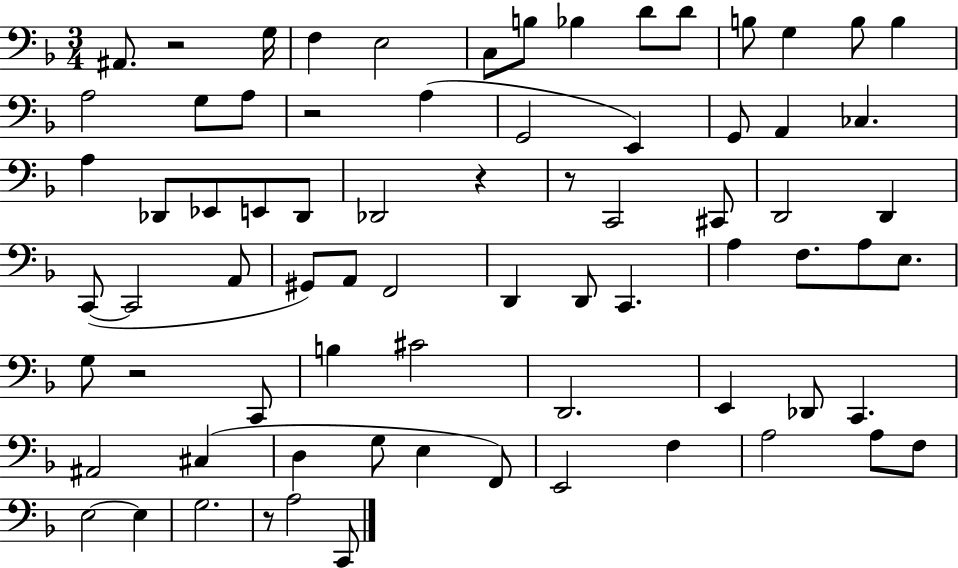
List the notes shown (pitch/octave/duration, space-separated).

A#2/e. R/h G3/s F3/q E3/h C3/e B3/e Bb3/q D4/e D4/e B3/e G3/q B3/e B3/q A3/h G3/e A3/e R/h A3/q G2/h E2/q G2/e A2/q Cb3/q. A3/q Db2/e Eb2/e E2/e Db2/e Db2/h R/q R/e C2/h C#2/e D2/h D2/q C2/e C2/h A2/e G#2/e A2/e F2/h D2/q D2/e C2/q. A3/q F3/e. A3/e E3/e. G3/e R/h C2/e B3/q C#4/h D2/h. E2/q Db2/e C2/q. A#2/h C#3/q D3/q G3/e E3/q F2/e E2/h F3/q A3/h A3/e F3/e E3/h E3/q G3/h. R/e A3/h C2/e